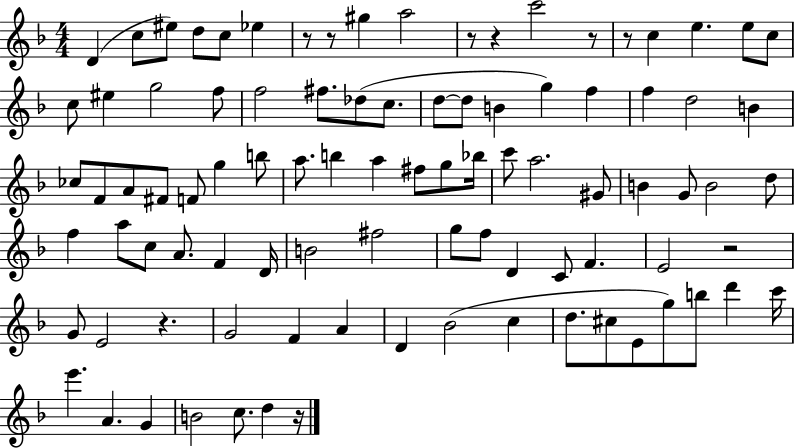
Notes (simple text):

D4/q C5/e E#5/e D5/e C5/e Eb5/q R/e R/e G#5/q A5/h R/e R/q C6/h R/e R/e C5/q E5/q. E5/e C5/e C5/e E#5/q G5/h F5/e F5/h F#5/e. Db5/e C5/e. D5/e D5/e B4/q G5/q F5/q F5/q D5/h B4/q Cb5/e F4/e A4/e F#4/e F4/e G5/q B5/e A5/e. B5/q A5/q F#5/e G5/e Bb5/s C6/e A5/h. G#4/e B4/q G4/e B4/h D5/e F5/q A5/e C5/e A4/e. F4/q D4/s B4/h F#5/h G5/e F5/e D4/q C4/e F4/q. E4/h R/h G4/e E4/h R/q. G4/h F4/q A4/q D4/q Bb4/h C5/q D5/e. C#5/e E4/e G5/e B5/e D6/q C6/s E6/q. A4/q. G4/q B4/h C5/e. D5/q R/s